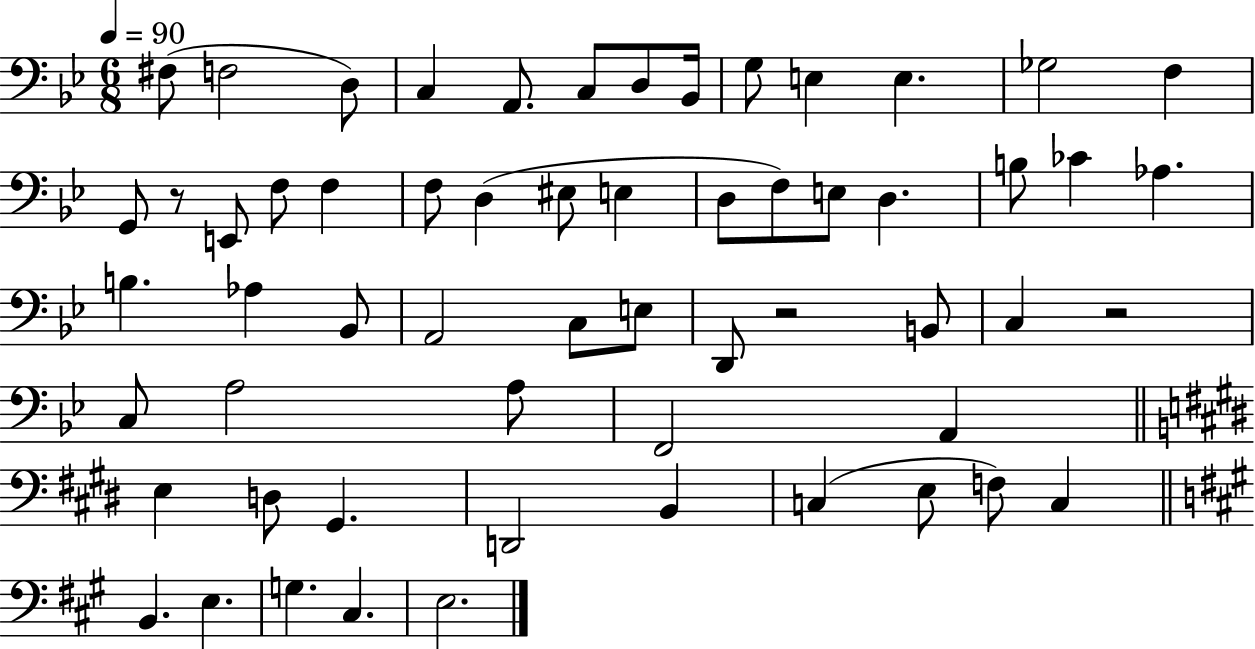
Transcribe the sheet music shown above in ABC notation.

X:1
T:
M:6/8
L:1/8
Q:1/4=90
K:Bb clef=bass
(^F, =F,4 D,) | C,2 A,,3/2 C, D, B,,/2 | G, =E,2 =E,3 | _G,4 F,2 |
G,, z =E,, F, F,2 | F, (D,2 ^E, =E,2 | D, F,) =E, D,3 | =B, _C2 _A,3 |
=B,3 _A,2 _B,, | A,,4 C, =E, | D,, z4 =B,, | C,2 z4 |
C, A,4 A, | F,,4 A,,2 ||
K:E clef=bass
E,2 =D, G,,3 | =D,,4 B,,2 | (=C,2 E, =F,) =C,2 ||
K:A clef=bass
B,,3 E,3 | =G,3 C,3 | E,6 |]